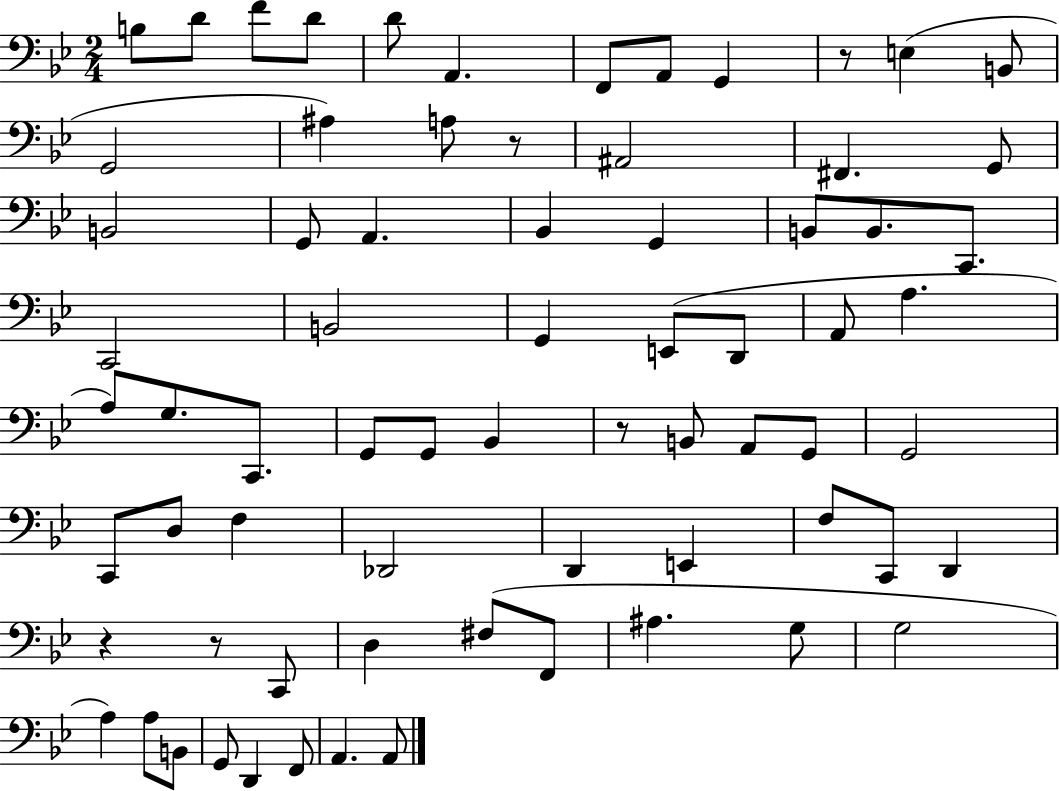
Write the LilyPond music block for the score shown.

{
  \clef bass
  \numericTimeSignature
  \time 2/4
  \key bes \major
  b8 d'8 f'8 d'8 | d'8 a,4. | f,8 a,8 g,4 | r8 e4( b,8 | \break g,2 | ais4) a8 r8 | ais,2 | fis,4. g,8 | \break b,2 | g,8 a,4. | bes,4 g,4 | b,8 b,8. c,8. | \break c,2 | b,2 | g,4 e,8( d,8 | a,8 a4. | \break a8) g8. c,8. | g,8 g,8 bes,4 | r8 b,8 a,8 g,8 | g,2 | \break c,8 d8 f4 | des,2 | d,4 e,4 | f8 c,8 d,4 | \break r4 r8 c,8 | d4 fis8( f,8 | ais4. g8 | g2 | \break a4) a8 b,8 | g,8 d,4 f,8 | a,4. a,8 | \bar "|."
}